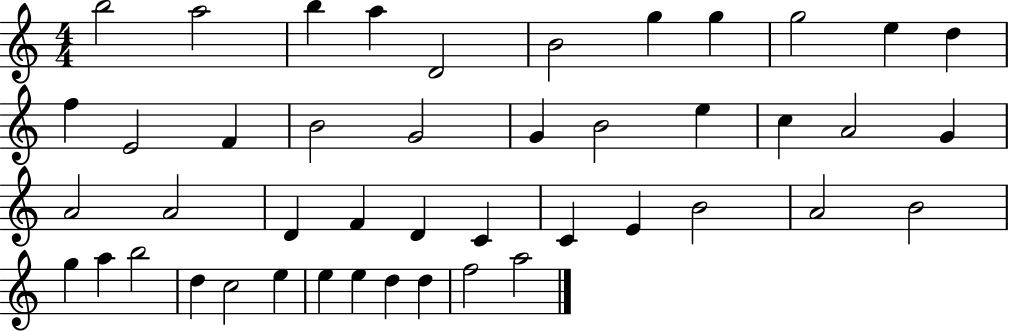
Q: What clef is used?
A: treble